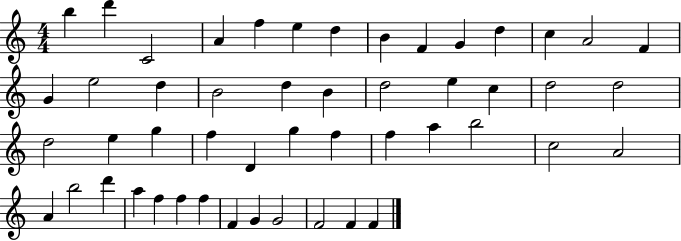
X:1
T:
M:4/4
L:1/8
K:C
b2 d'2 C4 | A2 f2 e2 d2 | B2 F2 G2 d2 | c2 A4 F2 |
G2 e4 d2 | B4 d2 B2 | d4 e2 c2 | d4 d4 |
d4 e2 g2 | f2 D2 g2 f2 | f2 a2 b4 | c4 A4 |
A2 b4 d'2 | a2 f2 f2 f2 | F2 G2 G4 | F4 F2 F2 |]